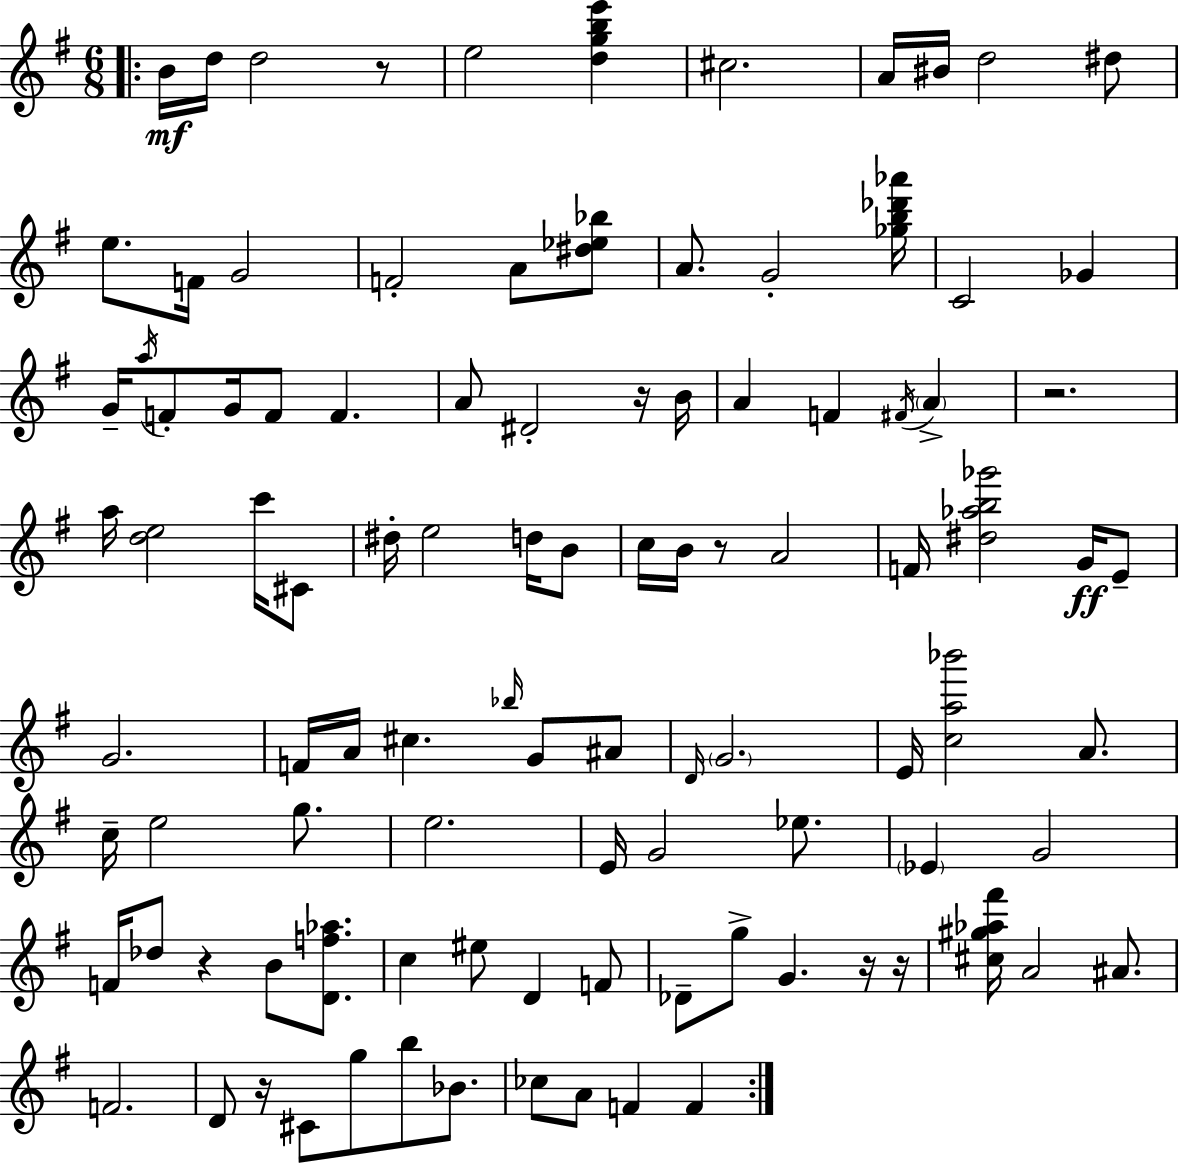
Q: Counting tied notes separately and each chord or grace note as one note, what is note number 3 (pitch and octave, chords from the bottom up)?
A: D5